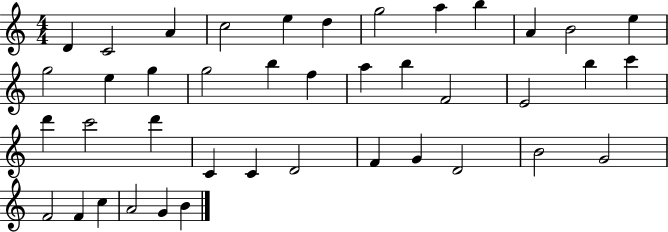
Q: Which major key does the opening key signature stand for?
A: C major